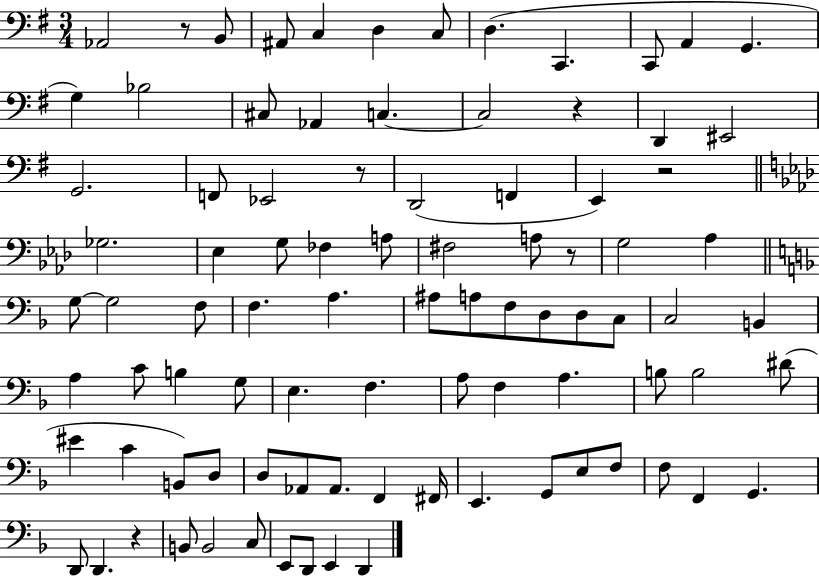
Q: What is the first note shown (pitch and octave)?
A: Ab2